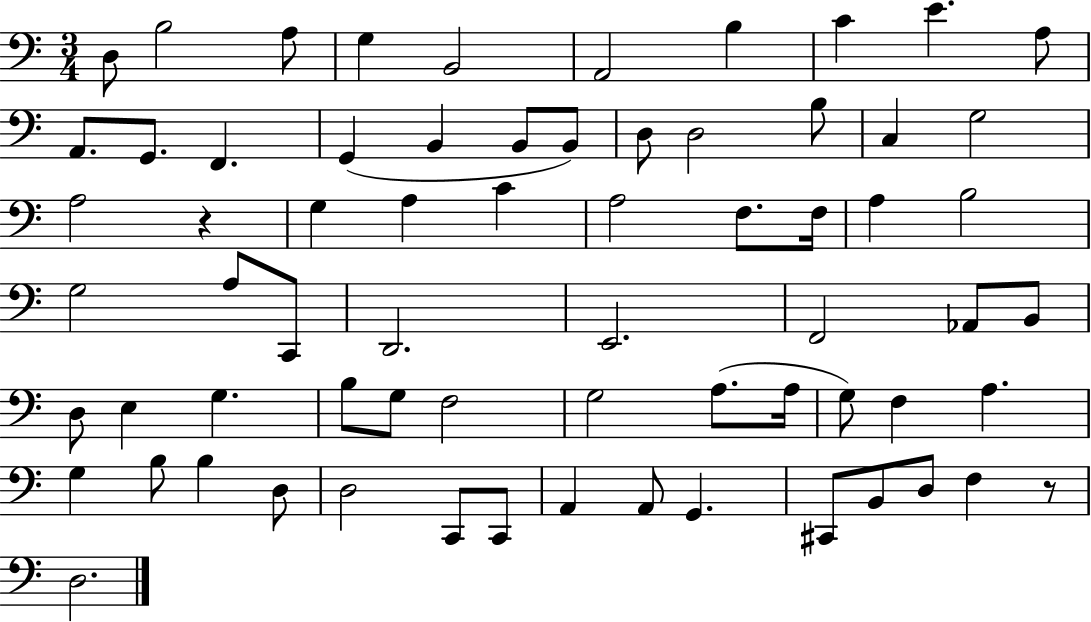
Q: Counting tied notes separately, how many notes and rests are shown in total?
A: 68